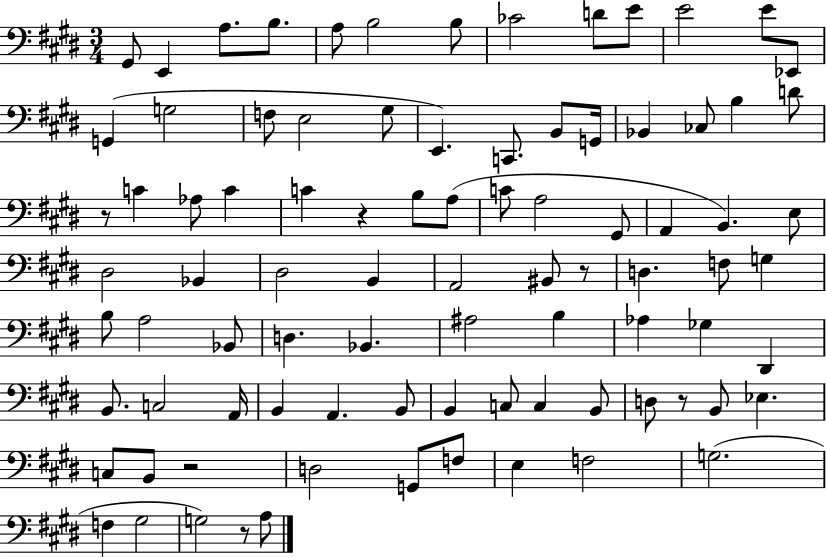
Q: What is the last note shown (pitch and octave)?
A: A3